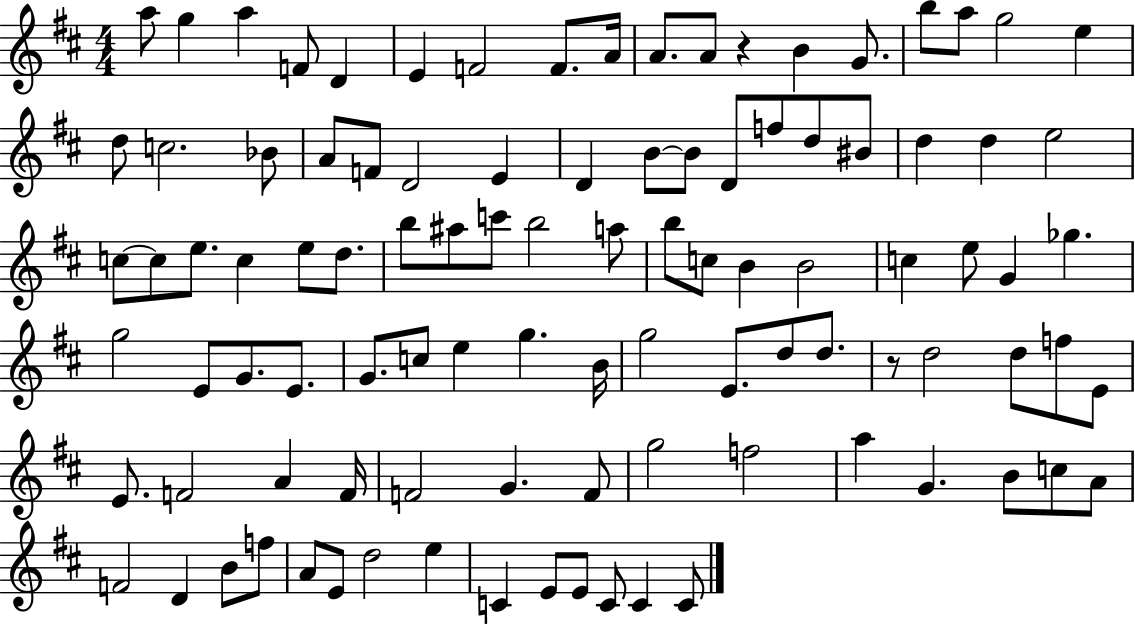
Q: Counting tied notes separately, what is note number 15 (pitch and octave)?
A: A5